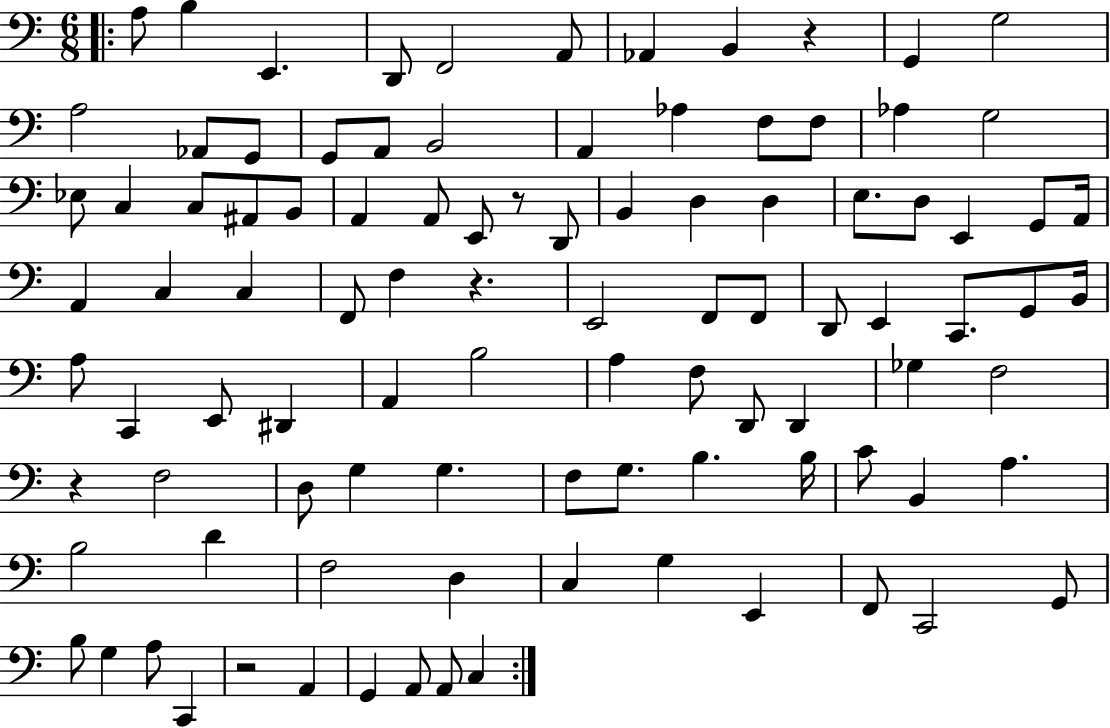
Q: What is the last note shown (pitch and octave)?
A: C3